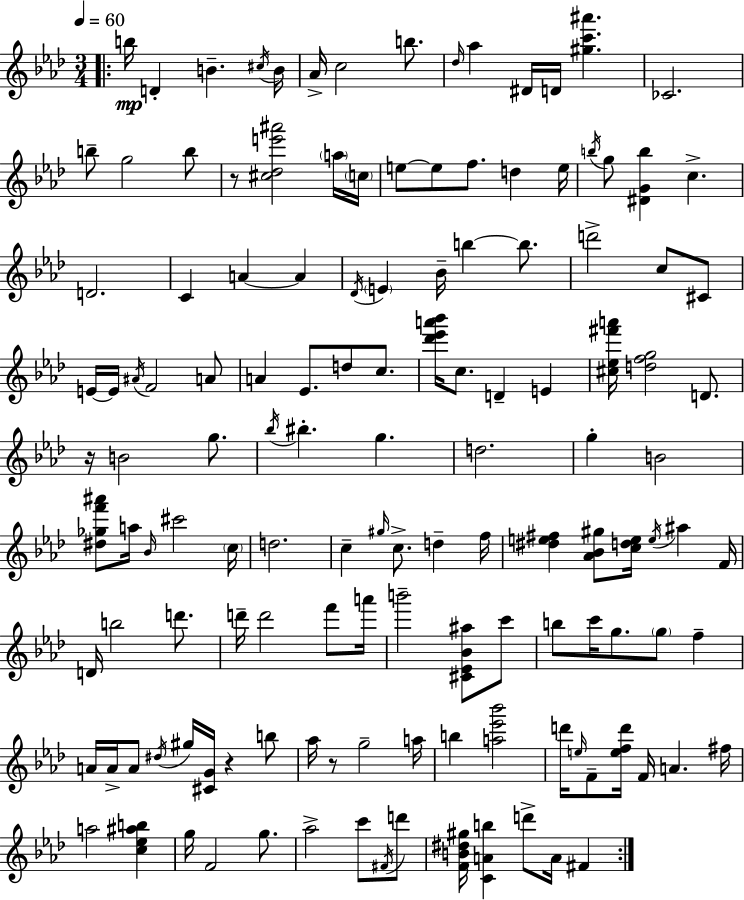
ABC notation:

X:1
T:
M:3/4
L:1/8
Q:1/4=60
K:Fm
|: !mp!=b/2 .=D2 !tenuto!=B3 {/^c/2} =B/2 | !accent!A/2 c4 =b3/2 | {d/2} a2 ^D/2 =D/2 [^gc'^a']3 | _C6 |
!tenuto!=b g4 =b | z [^cd=e'^a']4 =a/2 =c/2 | =e- =e f3/2 =d2 =e/2 | {/=b/2} g [^DG=b]2 !accent!c3 |
=D6 | C2 =A2- =A2 | {/D/2} =E2 !tenuto!B/2 =b2- =b3/2 | !accent!=d'4 c ^C |
=E/2- =E/2 {/^A/2} F4 =A | =A2 E3/2 =d c3/2 | [d'e'=a'b']/2 c3/2 !tenuto!=D2 =E2 | [^ce^f'=a']/2 [=d=fg]4 =D3/2 |
z/2 =B4 g3/2 | {/b/2} .^b3 g3 | =d6 | .g2 =B4 |
[^d_gf'^a'] =a/2 {B/2} ^c'4 =c/2 | =d6 | !tenuto!c2 {^g/2} !accent!c3/2 !tenuto!=d2 f/2 | [^d=e^f]2 [AB^g] [c=d=e]/2 {/=e/2} ^a2 =F/2 |
=D/2 =b4 =d'3/2 | !tenuto!=d'/2 =d'4 f' =a'/2 | !tenuto!=b'4 [^CE_B^a] =c' | =b c'/2 g3/2 g !tenuto!f2 |
=A/2 !accent!=A/2 =A {/^d/2} ^g/2 [^C=G]/2 z2 =b | a/2 z !tenuto!g4 =a/2 | =b2 [=ae'_b']4 | =d'/2 {=e/2} !tenuto!F [=ef=d']/2 F/2 =A3 ^f/2 |
=a4 [ce^a=b]2 | g/2 F4 g3/2 | !accent!a4 c' {/^F/2} =d' | [F=B^d^g]/2 [C=A=b]2 !accent!=d' =A/2 ^F2 :|